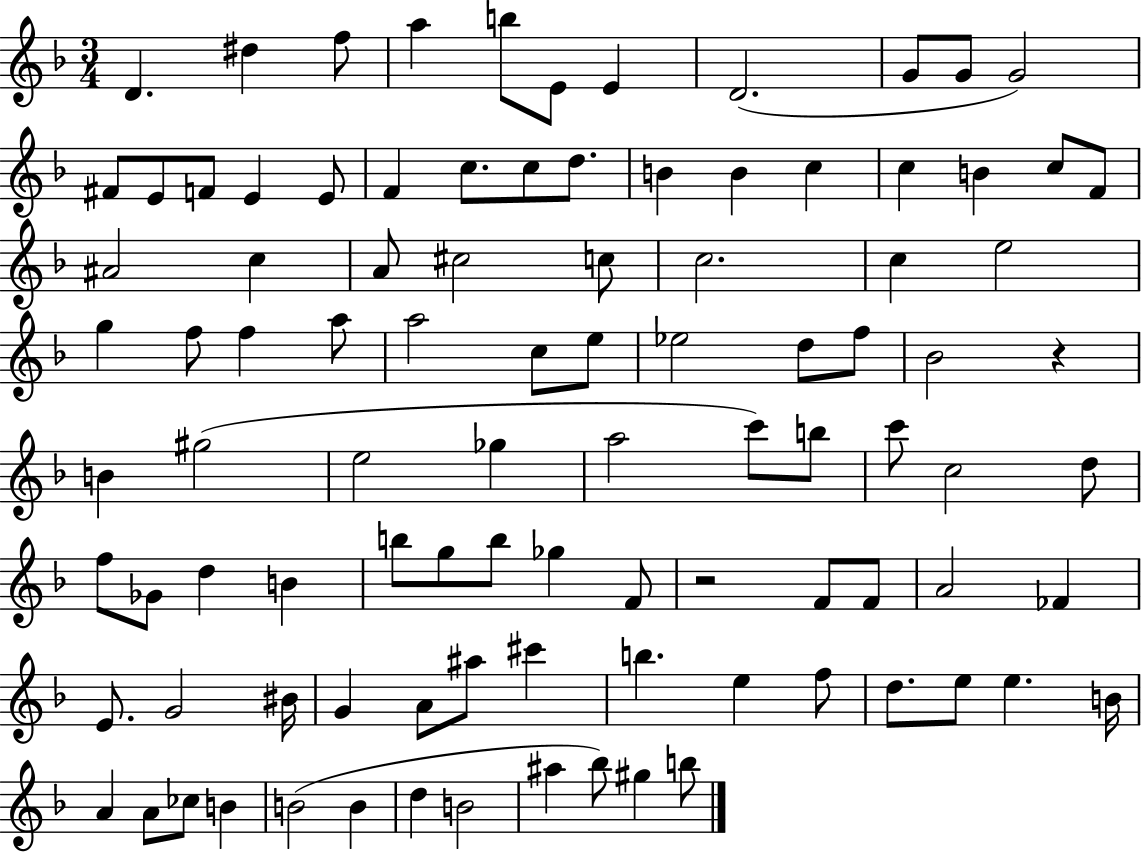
{
  \clef treble
  \numericTimeSignature
  \time 3/4
  \key f \major
  d'4. dis''4 f''8 | a''4 b''8 e'8 e'4 | d'2.( | g'8 g'8 g'2) | \break fis'8 e'8 f'8 e'4 e'8 | f'4 c''8. c''8 d''8. | b'4 b'4 c''4 | c''4 b'4 c''8 f'8 | \break ais'2 c''4 | a'8 cis''2 c''8 | c''2. | c''4 e''2 | \break g''4 f''8 f''4 a''8 | a''2 c''8 e''8 | ees''2 d''8 f''8 | bes'2 r4 | \break b'4 gis''2( | e''2 ges''4 | a''2 c'''8) b''8 | c'''8 c''2 d''8 | \break f''8 ges'8 d''4 b'4 | b''8 g''8 b''8 ges''4 f'8 | r2 f'8 f'8 | a'2 fes'4 | \break e'8. g'2 bis'16 | g'4 a'8 ais''8 cis'''4 | b''4. e''4 f''8 | d''8. e''8 e''4. b'16 | \break a'4 a'8 ces''8 b'4 | b'2( b'4 | d''4 b'2 | ais''4 bes''8) gis''4 b''8 | \break \bar "|."
}